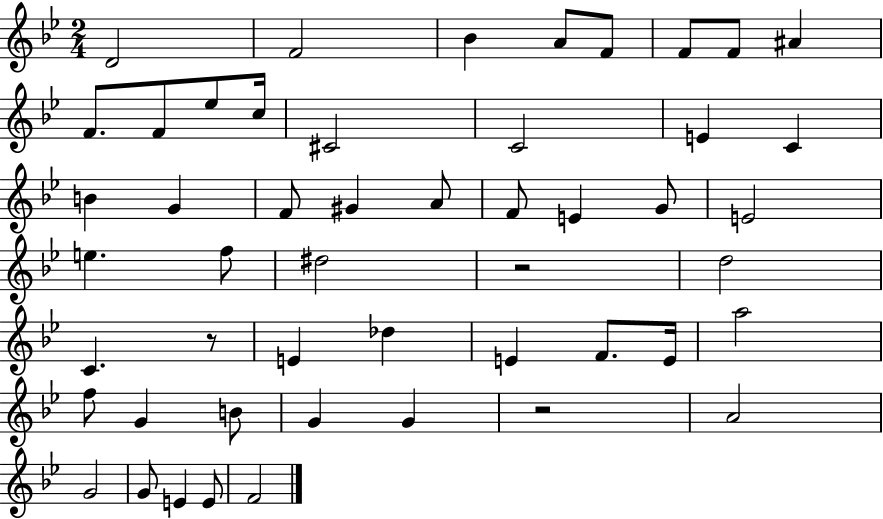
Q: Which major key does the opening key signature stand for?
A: Bb major